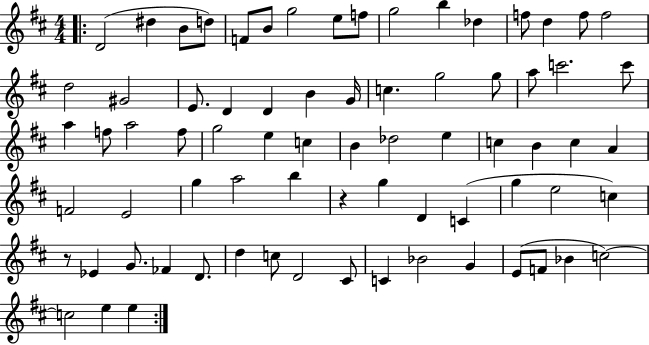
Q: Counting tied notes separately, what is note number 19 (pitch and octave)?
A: E4